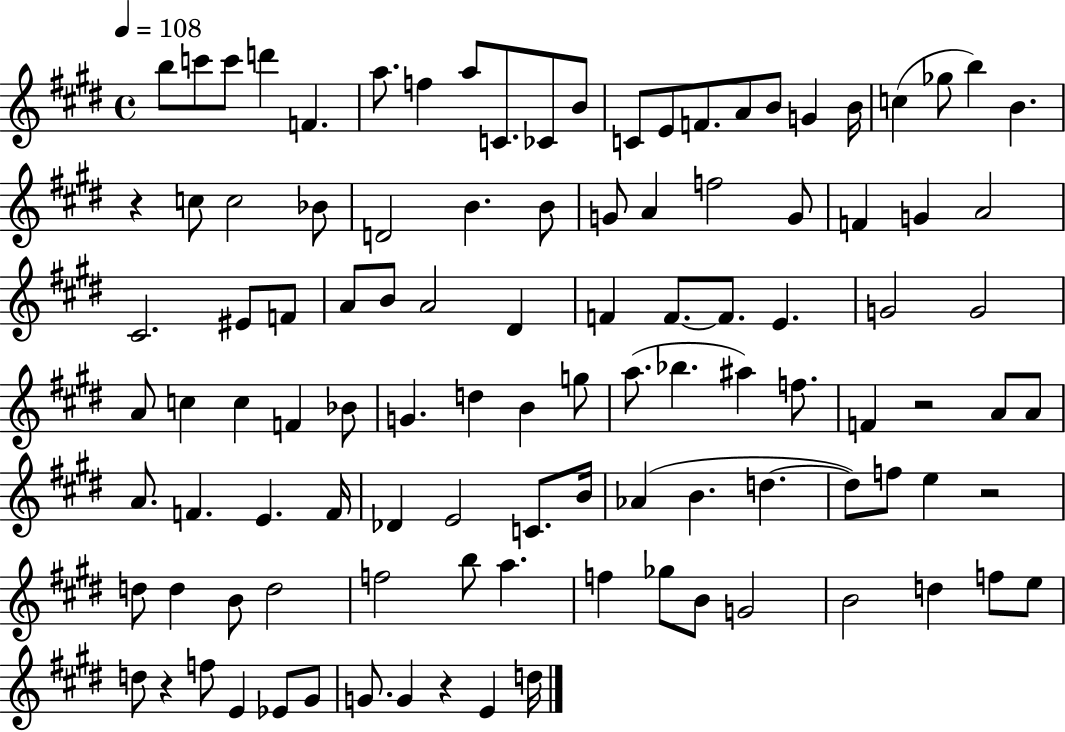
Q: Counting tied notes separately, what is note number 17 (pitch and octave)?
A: G4